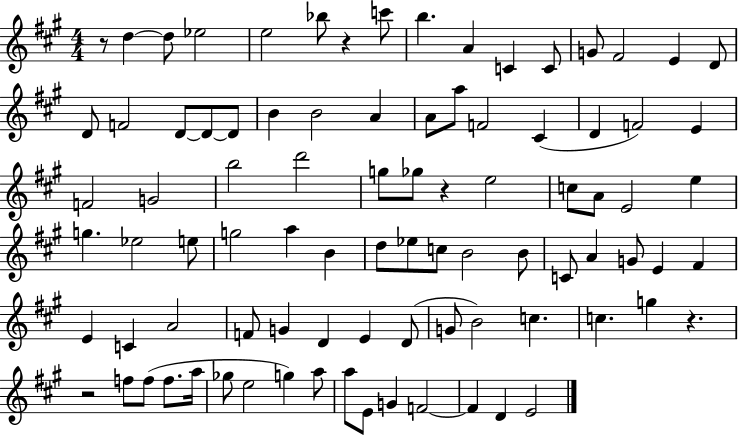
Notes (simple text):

R/e D5/q D5/e Eb5/h E5/h Bb5/e R/q C6/e B5/q. A4/q C4/q C4/e G4/e F#4/h E4/q D4/e D4/e F4/h D4/e D4/e D4/e B4/q B4/h A4/q A4/e A5/e F4/h C#4/q D4/q F4/h E4/q F4/h G4/h B5/h D6/h G5/e Gb5/e R/q E5/h C5/e A4/e E4/h E5/q G5/q. Eb5/h E5/e G5/h A5/q B4/q D5/e Eb5/e C5/e B4/h B4/e C4/e A4/q G4/e E4/q F#4/q E4/q C4/q A4/h F4/e G4/q D4/q E4/q D4/e G4/e B4/h C5/q. C5/q. G5/q R/q. R/h F5/e F5/e F5/e. A5/s Gb5/e E5/h G5/q A5/e A5/e E4/e G4/q F4/h F4/q D4/q E4/h